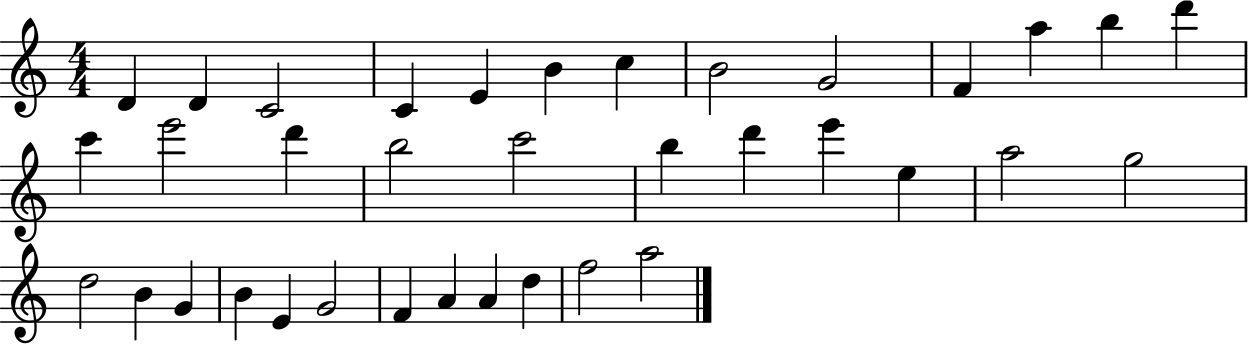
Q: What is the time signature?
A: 4/4